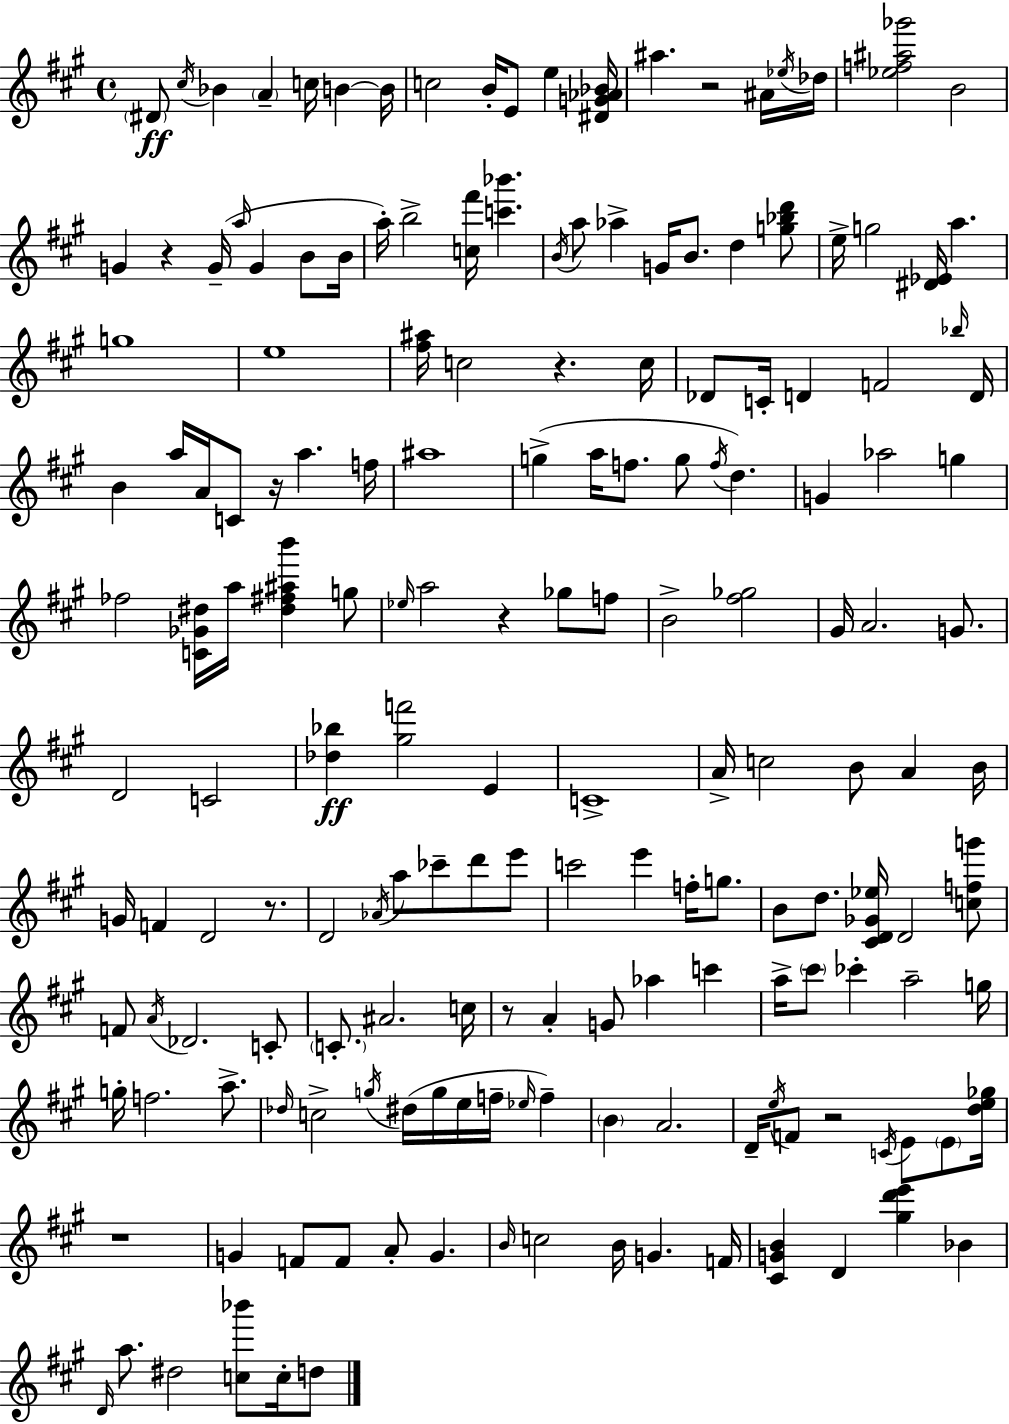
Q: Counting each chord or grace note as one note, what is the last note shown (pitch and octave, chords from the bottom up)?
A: D5